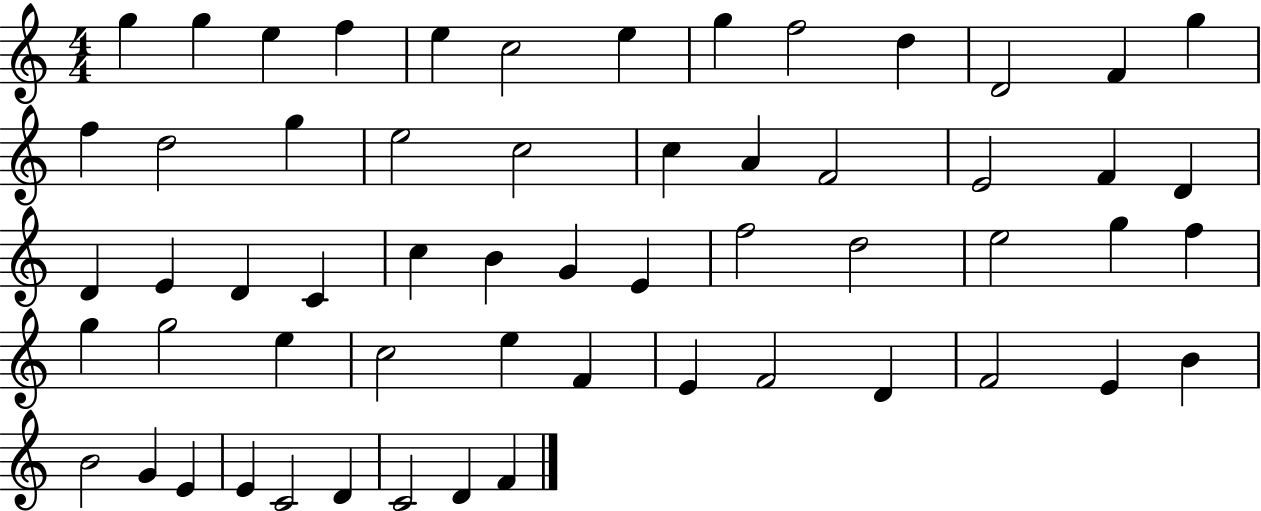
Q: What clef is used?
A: treble